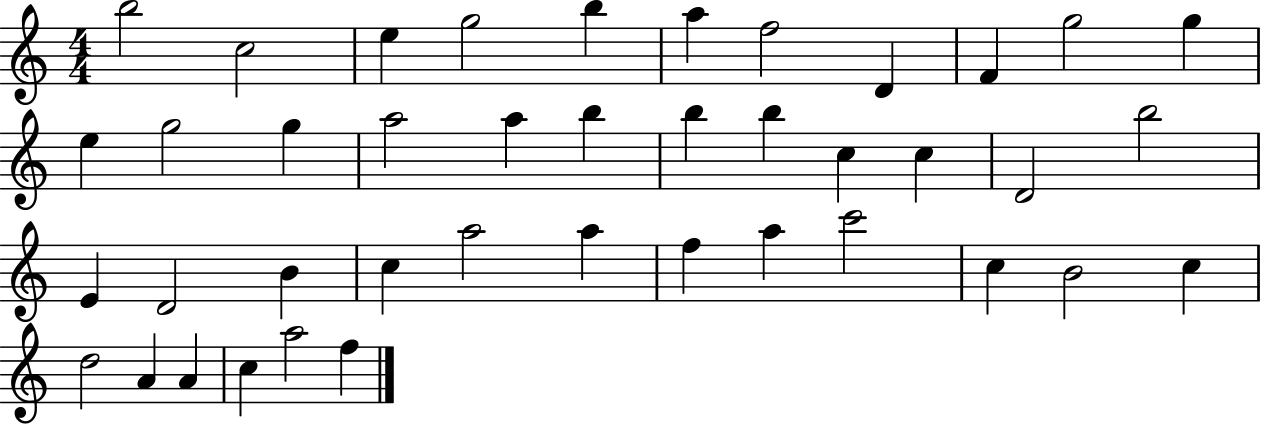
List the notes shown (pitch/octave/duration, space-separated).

B5/h C5/h E5/q G5/h B5/q A5/q F5/h D4/q F4/q G5/h G5/q E5/q G5/h G5/q A5/h A5/q B5/q B5/q B5/q C5/q C5/q D4/h B5/h E4/q D4/h B4/q C5/q A5/h A5/q F5/q A5/q C6/h C5/q B4/h C5/q D5/h A4/q A4/q C5/q A5/h F5/q